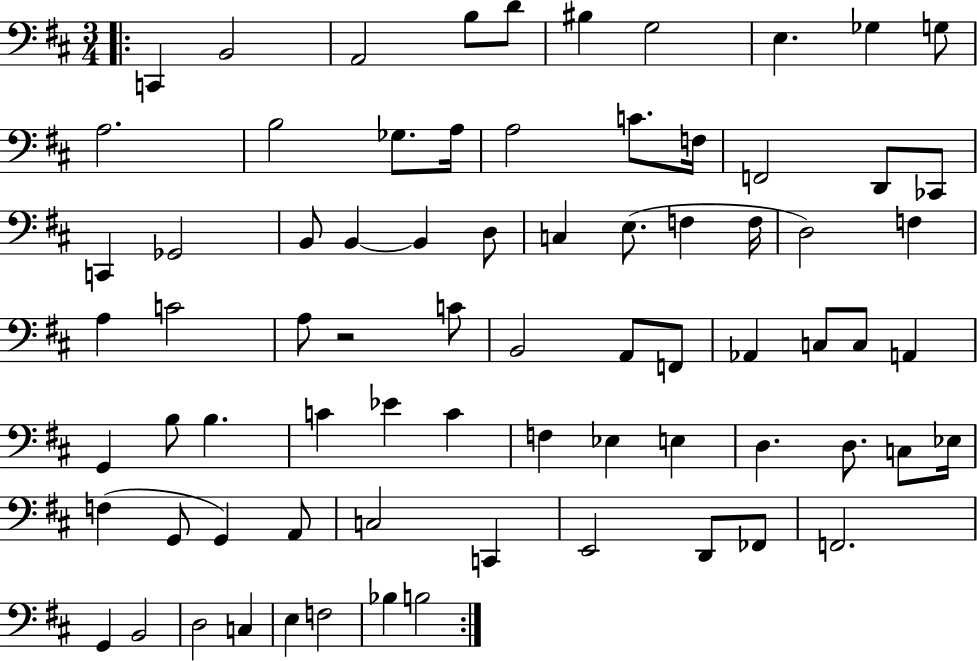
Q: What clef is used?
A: bass